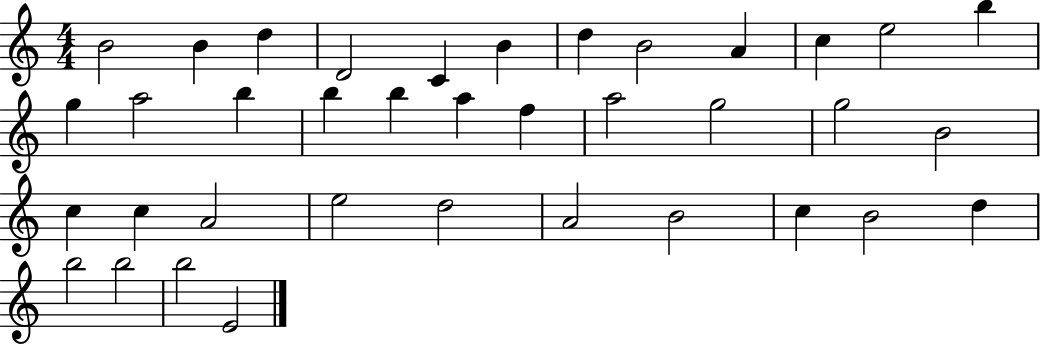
B4/h B4/q D5/q D4/h C4/q B4/q D5/q B4/h A4/q C5/q E5/h B5/q G5/q A5/h B5/q B5/q B5/q A5/q F5/q A5/h G5/h G5/h B4/h C5/q C5/q A4/h E5/h D5/h A4/h B4/h C5/q B4/h D5/q B5/h B5/h B5/h E4/h